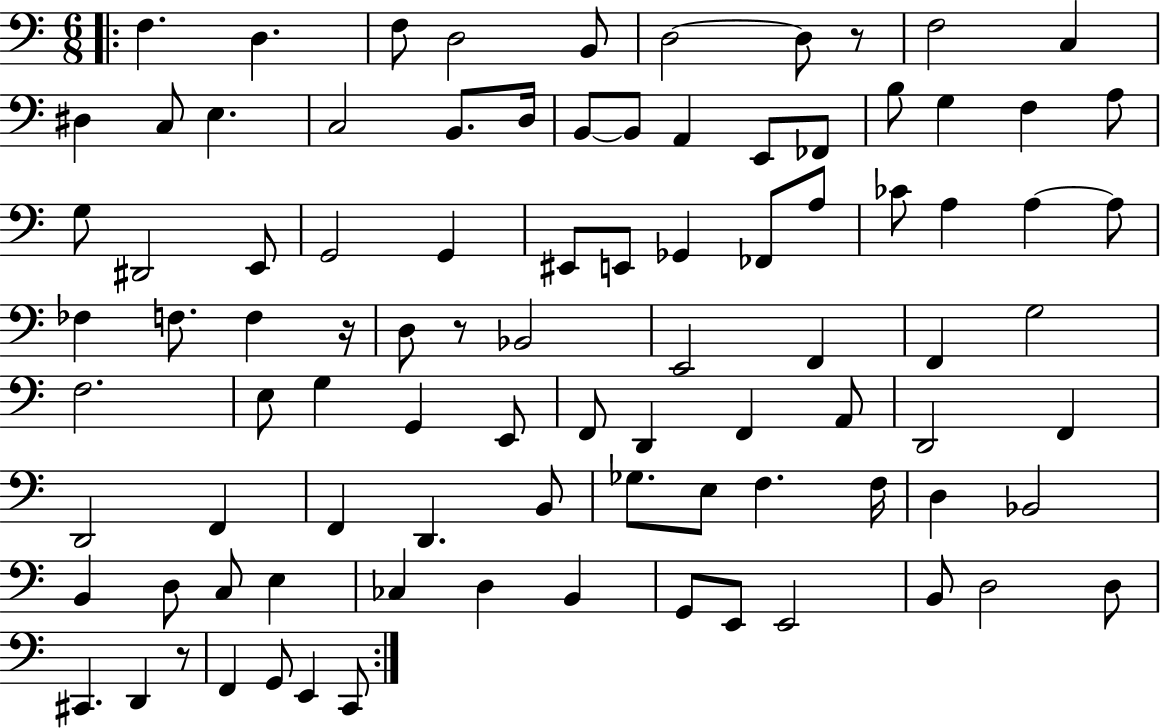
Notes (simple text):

F3/q. D3/q. F3/e D3/h B2/e D3/h D3/e R/e F3/h C3/q D#3/q C3/e E3/q. C3/h B2/e. D3/s B2/e B2/e A2/q E2/e Fb2/e B3/e G3/q F3/q A3/e G3/e D#2/h E2/e G2/h G2/q E#2/e E2/e Gb2/q Fb2/e A3/e Cb4/e A3/q A3/q A3/e Fb3/q F3/e. F3/q R/s D3/e R/e Bb2/h E2/h F2/q F2/q G3/h F3/h. E3/e G3/q G2/q E2/e F2/e D2/q F2/q A2/e D2/h F2/q D2/h F2/q F2/q D2/q. B2/e Gb3/e. E3/e F3/q. F3/s D3/q Bb2/h B2/q D3/e C3/e E3/q Cb3/q D3/q B2/q G2/e E2/e E2/h B2/e D3/h D3/e C#2/q. D2/q R/e F2/q G2/e E2/q C2/e